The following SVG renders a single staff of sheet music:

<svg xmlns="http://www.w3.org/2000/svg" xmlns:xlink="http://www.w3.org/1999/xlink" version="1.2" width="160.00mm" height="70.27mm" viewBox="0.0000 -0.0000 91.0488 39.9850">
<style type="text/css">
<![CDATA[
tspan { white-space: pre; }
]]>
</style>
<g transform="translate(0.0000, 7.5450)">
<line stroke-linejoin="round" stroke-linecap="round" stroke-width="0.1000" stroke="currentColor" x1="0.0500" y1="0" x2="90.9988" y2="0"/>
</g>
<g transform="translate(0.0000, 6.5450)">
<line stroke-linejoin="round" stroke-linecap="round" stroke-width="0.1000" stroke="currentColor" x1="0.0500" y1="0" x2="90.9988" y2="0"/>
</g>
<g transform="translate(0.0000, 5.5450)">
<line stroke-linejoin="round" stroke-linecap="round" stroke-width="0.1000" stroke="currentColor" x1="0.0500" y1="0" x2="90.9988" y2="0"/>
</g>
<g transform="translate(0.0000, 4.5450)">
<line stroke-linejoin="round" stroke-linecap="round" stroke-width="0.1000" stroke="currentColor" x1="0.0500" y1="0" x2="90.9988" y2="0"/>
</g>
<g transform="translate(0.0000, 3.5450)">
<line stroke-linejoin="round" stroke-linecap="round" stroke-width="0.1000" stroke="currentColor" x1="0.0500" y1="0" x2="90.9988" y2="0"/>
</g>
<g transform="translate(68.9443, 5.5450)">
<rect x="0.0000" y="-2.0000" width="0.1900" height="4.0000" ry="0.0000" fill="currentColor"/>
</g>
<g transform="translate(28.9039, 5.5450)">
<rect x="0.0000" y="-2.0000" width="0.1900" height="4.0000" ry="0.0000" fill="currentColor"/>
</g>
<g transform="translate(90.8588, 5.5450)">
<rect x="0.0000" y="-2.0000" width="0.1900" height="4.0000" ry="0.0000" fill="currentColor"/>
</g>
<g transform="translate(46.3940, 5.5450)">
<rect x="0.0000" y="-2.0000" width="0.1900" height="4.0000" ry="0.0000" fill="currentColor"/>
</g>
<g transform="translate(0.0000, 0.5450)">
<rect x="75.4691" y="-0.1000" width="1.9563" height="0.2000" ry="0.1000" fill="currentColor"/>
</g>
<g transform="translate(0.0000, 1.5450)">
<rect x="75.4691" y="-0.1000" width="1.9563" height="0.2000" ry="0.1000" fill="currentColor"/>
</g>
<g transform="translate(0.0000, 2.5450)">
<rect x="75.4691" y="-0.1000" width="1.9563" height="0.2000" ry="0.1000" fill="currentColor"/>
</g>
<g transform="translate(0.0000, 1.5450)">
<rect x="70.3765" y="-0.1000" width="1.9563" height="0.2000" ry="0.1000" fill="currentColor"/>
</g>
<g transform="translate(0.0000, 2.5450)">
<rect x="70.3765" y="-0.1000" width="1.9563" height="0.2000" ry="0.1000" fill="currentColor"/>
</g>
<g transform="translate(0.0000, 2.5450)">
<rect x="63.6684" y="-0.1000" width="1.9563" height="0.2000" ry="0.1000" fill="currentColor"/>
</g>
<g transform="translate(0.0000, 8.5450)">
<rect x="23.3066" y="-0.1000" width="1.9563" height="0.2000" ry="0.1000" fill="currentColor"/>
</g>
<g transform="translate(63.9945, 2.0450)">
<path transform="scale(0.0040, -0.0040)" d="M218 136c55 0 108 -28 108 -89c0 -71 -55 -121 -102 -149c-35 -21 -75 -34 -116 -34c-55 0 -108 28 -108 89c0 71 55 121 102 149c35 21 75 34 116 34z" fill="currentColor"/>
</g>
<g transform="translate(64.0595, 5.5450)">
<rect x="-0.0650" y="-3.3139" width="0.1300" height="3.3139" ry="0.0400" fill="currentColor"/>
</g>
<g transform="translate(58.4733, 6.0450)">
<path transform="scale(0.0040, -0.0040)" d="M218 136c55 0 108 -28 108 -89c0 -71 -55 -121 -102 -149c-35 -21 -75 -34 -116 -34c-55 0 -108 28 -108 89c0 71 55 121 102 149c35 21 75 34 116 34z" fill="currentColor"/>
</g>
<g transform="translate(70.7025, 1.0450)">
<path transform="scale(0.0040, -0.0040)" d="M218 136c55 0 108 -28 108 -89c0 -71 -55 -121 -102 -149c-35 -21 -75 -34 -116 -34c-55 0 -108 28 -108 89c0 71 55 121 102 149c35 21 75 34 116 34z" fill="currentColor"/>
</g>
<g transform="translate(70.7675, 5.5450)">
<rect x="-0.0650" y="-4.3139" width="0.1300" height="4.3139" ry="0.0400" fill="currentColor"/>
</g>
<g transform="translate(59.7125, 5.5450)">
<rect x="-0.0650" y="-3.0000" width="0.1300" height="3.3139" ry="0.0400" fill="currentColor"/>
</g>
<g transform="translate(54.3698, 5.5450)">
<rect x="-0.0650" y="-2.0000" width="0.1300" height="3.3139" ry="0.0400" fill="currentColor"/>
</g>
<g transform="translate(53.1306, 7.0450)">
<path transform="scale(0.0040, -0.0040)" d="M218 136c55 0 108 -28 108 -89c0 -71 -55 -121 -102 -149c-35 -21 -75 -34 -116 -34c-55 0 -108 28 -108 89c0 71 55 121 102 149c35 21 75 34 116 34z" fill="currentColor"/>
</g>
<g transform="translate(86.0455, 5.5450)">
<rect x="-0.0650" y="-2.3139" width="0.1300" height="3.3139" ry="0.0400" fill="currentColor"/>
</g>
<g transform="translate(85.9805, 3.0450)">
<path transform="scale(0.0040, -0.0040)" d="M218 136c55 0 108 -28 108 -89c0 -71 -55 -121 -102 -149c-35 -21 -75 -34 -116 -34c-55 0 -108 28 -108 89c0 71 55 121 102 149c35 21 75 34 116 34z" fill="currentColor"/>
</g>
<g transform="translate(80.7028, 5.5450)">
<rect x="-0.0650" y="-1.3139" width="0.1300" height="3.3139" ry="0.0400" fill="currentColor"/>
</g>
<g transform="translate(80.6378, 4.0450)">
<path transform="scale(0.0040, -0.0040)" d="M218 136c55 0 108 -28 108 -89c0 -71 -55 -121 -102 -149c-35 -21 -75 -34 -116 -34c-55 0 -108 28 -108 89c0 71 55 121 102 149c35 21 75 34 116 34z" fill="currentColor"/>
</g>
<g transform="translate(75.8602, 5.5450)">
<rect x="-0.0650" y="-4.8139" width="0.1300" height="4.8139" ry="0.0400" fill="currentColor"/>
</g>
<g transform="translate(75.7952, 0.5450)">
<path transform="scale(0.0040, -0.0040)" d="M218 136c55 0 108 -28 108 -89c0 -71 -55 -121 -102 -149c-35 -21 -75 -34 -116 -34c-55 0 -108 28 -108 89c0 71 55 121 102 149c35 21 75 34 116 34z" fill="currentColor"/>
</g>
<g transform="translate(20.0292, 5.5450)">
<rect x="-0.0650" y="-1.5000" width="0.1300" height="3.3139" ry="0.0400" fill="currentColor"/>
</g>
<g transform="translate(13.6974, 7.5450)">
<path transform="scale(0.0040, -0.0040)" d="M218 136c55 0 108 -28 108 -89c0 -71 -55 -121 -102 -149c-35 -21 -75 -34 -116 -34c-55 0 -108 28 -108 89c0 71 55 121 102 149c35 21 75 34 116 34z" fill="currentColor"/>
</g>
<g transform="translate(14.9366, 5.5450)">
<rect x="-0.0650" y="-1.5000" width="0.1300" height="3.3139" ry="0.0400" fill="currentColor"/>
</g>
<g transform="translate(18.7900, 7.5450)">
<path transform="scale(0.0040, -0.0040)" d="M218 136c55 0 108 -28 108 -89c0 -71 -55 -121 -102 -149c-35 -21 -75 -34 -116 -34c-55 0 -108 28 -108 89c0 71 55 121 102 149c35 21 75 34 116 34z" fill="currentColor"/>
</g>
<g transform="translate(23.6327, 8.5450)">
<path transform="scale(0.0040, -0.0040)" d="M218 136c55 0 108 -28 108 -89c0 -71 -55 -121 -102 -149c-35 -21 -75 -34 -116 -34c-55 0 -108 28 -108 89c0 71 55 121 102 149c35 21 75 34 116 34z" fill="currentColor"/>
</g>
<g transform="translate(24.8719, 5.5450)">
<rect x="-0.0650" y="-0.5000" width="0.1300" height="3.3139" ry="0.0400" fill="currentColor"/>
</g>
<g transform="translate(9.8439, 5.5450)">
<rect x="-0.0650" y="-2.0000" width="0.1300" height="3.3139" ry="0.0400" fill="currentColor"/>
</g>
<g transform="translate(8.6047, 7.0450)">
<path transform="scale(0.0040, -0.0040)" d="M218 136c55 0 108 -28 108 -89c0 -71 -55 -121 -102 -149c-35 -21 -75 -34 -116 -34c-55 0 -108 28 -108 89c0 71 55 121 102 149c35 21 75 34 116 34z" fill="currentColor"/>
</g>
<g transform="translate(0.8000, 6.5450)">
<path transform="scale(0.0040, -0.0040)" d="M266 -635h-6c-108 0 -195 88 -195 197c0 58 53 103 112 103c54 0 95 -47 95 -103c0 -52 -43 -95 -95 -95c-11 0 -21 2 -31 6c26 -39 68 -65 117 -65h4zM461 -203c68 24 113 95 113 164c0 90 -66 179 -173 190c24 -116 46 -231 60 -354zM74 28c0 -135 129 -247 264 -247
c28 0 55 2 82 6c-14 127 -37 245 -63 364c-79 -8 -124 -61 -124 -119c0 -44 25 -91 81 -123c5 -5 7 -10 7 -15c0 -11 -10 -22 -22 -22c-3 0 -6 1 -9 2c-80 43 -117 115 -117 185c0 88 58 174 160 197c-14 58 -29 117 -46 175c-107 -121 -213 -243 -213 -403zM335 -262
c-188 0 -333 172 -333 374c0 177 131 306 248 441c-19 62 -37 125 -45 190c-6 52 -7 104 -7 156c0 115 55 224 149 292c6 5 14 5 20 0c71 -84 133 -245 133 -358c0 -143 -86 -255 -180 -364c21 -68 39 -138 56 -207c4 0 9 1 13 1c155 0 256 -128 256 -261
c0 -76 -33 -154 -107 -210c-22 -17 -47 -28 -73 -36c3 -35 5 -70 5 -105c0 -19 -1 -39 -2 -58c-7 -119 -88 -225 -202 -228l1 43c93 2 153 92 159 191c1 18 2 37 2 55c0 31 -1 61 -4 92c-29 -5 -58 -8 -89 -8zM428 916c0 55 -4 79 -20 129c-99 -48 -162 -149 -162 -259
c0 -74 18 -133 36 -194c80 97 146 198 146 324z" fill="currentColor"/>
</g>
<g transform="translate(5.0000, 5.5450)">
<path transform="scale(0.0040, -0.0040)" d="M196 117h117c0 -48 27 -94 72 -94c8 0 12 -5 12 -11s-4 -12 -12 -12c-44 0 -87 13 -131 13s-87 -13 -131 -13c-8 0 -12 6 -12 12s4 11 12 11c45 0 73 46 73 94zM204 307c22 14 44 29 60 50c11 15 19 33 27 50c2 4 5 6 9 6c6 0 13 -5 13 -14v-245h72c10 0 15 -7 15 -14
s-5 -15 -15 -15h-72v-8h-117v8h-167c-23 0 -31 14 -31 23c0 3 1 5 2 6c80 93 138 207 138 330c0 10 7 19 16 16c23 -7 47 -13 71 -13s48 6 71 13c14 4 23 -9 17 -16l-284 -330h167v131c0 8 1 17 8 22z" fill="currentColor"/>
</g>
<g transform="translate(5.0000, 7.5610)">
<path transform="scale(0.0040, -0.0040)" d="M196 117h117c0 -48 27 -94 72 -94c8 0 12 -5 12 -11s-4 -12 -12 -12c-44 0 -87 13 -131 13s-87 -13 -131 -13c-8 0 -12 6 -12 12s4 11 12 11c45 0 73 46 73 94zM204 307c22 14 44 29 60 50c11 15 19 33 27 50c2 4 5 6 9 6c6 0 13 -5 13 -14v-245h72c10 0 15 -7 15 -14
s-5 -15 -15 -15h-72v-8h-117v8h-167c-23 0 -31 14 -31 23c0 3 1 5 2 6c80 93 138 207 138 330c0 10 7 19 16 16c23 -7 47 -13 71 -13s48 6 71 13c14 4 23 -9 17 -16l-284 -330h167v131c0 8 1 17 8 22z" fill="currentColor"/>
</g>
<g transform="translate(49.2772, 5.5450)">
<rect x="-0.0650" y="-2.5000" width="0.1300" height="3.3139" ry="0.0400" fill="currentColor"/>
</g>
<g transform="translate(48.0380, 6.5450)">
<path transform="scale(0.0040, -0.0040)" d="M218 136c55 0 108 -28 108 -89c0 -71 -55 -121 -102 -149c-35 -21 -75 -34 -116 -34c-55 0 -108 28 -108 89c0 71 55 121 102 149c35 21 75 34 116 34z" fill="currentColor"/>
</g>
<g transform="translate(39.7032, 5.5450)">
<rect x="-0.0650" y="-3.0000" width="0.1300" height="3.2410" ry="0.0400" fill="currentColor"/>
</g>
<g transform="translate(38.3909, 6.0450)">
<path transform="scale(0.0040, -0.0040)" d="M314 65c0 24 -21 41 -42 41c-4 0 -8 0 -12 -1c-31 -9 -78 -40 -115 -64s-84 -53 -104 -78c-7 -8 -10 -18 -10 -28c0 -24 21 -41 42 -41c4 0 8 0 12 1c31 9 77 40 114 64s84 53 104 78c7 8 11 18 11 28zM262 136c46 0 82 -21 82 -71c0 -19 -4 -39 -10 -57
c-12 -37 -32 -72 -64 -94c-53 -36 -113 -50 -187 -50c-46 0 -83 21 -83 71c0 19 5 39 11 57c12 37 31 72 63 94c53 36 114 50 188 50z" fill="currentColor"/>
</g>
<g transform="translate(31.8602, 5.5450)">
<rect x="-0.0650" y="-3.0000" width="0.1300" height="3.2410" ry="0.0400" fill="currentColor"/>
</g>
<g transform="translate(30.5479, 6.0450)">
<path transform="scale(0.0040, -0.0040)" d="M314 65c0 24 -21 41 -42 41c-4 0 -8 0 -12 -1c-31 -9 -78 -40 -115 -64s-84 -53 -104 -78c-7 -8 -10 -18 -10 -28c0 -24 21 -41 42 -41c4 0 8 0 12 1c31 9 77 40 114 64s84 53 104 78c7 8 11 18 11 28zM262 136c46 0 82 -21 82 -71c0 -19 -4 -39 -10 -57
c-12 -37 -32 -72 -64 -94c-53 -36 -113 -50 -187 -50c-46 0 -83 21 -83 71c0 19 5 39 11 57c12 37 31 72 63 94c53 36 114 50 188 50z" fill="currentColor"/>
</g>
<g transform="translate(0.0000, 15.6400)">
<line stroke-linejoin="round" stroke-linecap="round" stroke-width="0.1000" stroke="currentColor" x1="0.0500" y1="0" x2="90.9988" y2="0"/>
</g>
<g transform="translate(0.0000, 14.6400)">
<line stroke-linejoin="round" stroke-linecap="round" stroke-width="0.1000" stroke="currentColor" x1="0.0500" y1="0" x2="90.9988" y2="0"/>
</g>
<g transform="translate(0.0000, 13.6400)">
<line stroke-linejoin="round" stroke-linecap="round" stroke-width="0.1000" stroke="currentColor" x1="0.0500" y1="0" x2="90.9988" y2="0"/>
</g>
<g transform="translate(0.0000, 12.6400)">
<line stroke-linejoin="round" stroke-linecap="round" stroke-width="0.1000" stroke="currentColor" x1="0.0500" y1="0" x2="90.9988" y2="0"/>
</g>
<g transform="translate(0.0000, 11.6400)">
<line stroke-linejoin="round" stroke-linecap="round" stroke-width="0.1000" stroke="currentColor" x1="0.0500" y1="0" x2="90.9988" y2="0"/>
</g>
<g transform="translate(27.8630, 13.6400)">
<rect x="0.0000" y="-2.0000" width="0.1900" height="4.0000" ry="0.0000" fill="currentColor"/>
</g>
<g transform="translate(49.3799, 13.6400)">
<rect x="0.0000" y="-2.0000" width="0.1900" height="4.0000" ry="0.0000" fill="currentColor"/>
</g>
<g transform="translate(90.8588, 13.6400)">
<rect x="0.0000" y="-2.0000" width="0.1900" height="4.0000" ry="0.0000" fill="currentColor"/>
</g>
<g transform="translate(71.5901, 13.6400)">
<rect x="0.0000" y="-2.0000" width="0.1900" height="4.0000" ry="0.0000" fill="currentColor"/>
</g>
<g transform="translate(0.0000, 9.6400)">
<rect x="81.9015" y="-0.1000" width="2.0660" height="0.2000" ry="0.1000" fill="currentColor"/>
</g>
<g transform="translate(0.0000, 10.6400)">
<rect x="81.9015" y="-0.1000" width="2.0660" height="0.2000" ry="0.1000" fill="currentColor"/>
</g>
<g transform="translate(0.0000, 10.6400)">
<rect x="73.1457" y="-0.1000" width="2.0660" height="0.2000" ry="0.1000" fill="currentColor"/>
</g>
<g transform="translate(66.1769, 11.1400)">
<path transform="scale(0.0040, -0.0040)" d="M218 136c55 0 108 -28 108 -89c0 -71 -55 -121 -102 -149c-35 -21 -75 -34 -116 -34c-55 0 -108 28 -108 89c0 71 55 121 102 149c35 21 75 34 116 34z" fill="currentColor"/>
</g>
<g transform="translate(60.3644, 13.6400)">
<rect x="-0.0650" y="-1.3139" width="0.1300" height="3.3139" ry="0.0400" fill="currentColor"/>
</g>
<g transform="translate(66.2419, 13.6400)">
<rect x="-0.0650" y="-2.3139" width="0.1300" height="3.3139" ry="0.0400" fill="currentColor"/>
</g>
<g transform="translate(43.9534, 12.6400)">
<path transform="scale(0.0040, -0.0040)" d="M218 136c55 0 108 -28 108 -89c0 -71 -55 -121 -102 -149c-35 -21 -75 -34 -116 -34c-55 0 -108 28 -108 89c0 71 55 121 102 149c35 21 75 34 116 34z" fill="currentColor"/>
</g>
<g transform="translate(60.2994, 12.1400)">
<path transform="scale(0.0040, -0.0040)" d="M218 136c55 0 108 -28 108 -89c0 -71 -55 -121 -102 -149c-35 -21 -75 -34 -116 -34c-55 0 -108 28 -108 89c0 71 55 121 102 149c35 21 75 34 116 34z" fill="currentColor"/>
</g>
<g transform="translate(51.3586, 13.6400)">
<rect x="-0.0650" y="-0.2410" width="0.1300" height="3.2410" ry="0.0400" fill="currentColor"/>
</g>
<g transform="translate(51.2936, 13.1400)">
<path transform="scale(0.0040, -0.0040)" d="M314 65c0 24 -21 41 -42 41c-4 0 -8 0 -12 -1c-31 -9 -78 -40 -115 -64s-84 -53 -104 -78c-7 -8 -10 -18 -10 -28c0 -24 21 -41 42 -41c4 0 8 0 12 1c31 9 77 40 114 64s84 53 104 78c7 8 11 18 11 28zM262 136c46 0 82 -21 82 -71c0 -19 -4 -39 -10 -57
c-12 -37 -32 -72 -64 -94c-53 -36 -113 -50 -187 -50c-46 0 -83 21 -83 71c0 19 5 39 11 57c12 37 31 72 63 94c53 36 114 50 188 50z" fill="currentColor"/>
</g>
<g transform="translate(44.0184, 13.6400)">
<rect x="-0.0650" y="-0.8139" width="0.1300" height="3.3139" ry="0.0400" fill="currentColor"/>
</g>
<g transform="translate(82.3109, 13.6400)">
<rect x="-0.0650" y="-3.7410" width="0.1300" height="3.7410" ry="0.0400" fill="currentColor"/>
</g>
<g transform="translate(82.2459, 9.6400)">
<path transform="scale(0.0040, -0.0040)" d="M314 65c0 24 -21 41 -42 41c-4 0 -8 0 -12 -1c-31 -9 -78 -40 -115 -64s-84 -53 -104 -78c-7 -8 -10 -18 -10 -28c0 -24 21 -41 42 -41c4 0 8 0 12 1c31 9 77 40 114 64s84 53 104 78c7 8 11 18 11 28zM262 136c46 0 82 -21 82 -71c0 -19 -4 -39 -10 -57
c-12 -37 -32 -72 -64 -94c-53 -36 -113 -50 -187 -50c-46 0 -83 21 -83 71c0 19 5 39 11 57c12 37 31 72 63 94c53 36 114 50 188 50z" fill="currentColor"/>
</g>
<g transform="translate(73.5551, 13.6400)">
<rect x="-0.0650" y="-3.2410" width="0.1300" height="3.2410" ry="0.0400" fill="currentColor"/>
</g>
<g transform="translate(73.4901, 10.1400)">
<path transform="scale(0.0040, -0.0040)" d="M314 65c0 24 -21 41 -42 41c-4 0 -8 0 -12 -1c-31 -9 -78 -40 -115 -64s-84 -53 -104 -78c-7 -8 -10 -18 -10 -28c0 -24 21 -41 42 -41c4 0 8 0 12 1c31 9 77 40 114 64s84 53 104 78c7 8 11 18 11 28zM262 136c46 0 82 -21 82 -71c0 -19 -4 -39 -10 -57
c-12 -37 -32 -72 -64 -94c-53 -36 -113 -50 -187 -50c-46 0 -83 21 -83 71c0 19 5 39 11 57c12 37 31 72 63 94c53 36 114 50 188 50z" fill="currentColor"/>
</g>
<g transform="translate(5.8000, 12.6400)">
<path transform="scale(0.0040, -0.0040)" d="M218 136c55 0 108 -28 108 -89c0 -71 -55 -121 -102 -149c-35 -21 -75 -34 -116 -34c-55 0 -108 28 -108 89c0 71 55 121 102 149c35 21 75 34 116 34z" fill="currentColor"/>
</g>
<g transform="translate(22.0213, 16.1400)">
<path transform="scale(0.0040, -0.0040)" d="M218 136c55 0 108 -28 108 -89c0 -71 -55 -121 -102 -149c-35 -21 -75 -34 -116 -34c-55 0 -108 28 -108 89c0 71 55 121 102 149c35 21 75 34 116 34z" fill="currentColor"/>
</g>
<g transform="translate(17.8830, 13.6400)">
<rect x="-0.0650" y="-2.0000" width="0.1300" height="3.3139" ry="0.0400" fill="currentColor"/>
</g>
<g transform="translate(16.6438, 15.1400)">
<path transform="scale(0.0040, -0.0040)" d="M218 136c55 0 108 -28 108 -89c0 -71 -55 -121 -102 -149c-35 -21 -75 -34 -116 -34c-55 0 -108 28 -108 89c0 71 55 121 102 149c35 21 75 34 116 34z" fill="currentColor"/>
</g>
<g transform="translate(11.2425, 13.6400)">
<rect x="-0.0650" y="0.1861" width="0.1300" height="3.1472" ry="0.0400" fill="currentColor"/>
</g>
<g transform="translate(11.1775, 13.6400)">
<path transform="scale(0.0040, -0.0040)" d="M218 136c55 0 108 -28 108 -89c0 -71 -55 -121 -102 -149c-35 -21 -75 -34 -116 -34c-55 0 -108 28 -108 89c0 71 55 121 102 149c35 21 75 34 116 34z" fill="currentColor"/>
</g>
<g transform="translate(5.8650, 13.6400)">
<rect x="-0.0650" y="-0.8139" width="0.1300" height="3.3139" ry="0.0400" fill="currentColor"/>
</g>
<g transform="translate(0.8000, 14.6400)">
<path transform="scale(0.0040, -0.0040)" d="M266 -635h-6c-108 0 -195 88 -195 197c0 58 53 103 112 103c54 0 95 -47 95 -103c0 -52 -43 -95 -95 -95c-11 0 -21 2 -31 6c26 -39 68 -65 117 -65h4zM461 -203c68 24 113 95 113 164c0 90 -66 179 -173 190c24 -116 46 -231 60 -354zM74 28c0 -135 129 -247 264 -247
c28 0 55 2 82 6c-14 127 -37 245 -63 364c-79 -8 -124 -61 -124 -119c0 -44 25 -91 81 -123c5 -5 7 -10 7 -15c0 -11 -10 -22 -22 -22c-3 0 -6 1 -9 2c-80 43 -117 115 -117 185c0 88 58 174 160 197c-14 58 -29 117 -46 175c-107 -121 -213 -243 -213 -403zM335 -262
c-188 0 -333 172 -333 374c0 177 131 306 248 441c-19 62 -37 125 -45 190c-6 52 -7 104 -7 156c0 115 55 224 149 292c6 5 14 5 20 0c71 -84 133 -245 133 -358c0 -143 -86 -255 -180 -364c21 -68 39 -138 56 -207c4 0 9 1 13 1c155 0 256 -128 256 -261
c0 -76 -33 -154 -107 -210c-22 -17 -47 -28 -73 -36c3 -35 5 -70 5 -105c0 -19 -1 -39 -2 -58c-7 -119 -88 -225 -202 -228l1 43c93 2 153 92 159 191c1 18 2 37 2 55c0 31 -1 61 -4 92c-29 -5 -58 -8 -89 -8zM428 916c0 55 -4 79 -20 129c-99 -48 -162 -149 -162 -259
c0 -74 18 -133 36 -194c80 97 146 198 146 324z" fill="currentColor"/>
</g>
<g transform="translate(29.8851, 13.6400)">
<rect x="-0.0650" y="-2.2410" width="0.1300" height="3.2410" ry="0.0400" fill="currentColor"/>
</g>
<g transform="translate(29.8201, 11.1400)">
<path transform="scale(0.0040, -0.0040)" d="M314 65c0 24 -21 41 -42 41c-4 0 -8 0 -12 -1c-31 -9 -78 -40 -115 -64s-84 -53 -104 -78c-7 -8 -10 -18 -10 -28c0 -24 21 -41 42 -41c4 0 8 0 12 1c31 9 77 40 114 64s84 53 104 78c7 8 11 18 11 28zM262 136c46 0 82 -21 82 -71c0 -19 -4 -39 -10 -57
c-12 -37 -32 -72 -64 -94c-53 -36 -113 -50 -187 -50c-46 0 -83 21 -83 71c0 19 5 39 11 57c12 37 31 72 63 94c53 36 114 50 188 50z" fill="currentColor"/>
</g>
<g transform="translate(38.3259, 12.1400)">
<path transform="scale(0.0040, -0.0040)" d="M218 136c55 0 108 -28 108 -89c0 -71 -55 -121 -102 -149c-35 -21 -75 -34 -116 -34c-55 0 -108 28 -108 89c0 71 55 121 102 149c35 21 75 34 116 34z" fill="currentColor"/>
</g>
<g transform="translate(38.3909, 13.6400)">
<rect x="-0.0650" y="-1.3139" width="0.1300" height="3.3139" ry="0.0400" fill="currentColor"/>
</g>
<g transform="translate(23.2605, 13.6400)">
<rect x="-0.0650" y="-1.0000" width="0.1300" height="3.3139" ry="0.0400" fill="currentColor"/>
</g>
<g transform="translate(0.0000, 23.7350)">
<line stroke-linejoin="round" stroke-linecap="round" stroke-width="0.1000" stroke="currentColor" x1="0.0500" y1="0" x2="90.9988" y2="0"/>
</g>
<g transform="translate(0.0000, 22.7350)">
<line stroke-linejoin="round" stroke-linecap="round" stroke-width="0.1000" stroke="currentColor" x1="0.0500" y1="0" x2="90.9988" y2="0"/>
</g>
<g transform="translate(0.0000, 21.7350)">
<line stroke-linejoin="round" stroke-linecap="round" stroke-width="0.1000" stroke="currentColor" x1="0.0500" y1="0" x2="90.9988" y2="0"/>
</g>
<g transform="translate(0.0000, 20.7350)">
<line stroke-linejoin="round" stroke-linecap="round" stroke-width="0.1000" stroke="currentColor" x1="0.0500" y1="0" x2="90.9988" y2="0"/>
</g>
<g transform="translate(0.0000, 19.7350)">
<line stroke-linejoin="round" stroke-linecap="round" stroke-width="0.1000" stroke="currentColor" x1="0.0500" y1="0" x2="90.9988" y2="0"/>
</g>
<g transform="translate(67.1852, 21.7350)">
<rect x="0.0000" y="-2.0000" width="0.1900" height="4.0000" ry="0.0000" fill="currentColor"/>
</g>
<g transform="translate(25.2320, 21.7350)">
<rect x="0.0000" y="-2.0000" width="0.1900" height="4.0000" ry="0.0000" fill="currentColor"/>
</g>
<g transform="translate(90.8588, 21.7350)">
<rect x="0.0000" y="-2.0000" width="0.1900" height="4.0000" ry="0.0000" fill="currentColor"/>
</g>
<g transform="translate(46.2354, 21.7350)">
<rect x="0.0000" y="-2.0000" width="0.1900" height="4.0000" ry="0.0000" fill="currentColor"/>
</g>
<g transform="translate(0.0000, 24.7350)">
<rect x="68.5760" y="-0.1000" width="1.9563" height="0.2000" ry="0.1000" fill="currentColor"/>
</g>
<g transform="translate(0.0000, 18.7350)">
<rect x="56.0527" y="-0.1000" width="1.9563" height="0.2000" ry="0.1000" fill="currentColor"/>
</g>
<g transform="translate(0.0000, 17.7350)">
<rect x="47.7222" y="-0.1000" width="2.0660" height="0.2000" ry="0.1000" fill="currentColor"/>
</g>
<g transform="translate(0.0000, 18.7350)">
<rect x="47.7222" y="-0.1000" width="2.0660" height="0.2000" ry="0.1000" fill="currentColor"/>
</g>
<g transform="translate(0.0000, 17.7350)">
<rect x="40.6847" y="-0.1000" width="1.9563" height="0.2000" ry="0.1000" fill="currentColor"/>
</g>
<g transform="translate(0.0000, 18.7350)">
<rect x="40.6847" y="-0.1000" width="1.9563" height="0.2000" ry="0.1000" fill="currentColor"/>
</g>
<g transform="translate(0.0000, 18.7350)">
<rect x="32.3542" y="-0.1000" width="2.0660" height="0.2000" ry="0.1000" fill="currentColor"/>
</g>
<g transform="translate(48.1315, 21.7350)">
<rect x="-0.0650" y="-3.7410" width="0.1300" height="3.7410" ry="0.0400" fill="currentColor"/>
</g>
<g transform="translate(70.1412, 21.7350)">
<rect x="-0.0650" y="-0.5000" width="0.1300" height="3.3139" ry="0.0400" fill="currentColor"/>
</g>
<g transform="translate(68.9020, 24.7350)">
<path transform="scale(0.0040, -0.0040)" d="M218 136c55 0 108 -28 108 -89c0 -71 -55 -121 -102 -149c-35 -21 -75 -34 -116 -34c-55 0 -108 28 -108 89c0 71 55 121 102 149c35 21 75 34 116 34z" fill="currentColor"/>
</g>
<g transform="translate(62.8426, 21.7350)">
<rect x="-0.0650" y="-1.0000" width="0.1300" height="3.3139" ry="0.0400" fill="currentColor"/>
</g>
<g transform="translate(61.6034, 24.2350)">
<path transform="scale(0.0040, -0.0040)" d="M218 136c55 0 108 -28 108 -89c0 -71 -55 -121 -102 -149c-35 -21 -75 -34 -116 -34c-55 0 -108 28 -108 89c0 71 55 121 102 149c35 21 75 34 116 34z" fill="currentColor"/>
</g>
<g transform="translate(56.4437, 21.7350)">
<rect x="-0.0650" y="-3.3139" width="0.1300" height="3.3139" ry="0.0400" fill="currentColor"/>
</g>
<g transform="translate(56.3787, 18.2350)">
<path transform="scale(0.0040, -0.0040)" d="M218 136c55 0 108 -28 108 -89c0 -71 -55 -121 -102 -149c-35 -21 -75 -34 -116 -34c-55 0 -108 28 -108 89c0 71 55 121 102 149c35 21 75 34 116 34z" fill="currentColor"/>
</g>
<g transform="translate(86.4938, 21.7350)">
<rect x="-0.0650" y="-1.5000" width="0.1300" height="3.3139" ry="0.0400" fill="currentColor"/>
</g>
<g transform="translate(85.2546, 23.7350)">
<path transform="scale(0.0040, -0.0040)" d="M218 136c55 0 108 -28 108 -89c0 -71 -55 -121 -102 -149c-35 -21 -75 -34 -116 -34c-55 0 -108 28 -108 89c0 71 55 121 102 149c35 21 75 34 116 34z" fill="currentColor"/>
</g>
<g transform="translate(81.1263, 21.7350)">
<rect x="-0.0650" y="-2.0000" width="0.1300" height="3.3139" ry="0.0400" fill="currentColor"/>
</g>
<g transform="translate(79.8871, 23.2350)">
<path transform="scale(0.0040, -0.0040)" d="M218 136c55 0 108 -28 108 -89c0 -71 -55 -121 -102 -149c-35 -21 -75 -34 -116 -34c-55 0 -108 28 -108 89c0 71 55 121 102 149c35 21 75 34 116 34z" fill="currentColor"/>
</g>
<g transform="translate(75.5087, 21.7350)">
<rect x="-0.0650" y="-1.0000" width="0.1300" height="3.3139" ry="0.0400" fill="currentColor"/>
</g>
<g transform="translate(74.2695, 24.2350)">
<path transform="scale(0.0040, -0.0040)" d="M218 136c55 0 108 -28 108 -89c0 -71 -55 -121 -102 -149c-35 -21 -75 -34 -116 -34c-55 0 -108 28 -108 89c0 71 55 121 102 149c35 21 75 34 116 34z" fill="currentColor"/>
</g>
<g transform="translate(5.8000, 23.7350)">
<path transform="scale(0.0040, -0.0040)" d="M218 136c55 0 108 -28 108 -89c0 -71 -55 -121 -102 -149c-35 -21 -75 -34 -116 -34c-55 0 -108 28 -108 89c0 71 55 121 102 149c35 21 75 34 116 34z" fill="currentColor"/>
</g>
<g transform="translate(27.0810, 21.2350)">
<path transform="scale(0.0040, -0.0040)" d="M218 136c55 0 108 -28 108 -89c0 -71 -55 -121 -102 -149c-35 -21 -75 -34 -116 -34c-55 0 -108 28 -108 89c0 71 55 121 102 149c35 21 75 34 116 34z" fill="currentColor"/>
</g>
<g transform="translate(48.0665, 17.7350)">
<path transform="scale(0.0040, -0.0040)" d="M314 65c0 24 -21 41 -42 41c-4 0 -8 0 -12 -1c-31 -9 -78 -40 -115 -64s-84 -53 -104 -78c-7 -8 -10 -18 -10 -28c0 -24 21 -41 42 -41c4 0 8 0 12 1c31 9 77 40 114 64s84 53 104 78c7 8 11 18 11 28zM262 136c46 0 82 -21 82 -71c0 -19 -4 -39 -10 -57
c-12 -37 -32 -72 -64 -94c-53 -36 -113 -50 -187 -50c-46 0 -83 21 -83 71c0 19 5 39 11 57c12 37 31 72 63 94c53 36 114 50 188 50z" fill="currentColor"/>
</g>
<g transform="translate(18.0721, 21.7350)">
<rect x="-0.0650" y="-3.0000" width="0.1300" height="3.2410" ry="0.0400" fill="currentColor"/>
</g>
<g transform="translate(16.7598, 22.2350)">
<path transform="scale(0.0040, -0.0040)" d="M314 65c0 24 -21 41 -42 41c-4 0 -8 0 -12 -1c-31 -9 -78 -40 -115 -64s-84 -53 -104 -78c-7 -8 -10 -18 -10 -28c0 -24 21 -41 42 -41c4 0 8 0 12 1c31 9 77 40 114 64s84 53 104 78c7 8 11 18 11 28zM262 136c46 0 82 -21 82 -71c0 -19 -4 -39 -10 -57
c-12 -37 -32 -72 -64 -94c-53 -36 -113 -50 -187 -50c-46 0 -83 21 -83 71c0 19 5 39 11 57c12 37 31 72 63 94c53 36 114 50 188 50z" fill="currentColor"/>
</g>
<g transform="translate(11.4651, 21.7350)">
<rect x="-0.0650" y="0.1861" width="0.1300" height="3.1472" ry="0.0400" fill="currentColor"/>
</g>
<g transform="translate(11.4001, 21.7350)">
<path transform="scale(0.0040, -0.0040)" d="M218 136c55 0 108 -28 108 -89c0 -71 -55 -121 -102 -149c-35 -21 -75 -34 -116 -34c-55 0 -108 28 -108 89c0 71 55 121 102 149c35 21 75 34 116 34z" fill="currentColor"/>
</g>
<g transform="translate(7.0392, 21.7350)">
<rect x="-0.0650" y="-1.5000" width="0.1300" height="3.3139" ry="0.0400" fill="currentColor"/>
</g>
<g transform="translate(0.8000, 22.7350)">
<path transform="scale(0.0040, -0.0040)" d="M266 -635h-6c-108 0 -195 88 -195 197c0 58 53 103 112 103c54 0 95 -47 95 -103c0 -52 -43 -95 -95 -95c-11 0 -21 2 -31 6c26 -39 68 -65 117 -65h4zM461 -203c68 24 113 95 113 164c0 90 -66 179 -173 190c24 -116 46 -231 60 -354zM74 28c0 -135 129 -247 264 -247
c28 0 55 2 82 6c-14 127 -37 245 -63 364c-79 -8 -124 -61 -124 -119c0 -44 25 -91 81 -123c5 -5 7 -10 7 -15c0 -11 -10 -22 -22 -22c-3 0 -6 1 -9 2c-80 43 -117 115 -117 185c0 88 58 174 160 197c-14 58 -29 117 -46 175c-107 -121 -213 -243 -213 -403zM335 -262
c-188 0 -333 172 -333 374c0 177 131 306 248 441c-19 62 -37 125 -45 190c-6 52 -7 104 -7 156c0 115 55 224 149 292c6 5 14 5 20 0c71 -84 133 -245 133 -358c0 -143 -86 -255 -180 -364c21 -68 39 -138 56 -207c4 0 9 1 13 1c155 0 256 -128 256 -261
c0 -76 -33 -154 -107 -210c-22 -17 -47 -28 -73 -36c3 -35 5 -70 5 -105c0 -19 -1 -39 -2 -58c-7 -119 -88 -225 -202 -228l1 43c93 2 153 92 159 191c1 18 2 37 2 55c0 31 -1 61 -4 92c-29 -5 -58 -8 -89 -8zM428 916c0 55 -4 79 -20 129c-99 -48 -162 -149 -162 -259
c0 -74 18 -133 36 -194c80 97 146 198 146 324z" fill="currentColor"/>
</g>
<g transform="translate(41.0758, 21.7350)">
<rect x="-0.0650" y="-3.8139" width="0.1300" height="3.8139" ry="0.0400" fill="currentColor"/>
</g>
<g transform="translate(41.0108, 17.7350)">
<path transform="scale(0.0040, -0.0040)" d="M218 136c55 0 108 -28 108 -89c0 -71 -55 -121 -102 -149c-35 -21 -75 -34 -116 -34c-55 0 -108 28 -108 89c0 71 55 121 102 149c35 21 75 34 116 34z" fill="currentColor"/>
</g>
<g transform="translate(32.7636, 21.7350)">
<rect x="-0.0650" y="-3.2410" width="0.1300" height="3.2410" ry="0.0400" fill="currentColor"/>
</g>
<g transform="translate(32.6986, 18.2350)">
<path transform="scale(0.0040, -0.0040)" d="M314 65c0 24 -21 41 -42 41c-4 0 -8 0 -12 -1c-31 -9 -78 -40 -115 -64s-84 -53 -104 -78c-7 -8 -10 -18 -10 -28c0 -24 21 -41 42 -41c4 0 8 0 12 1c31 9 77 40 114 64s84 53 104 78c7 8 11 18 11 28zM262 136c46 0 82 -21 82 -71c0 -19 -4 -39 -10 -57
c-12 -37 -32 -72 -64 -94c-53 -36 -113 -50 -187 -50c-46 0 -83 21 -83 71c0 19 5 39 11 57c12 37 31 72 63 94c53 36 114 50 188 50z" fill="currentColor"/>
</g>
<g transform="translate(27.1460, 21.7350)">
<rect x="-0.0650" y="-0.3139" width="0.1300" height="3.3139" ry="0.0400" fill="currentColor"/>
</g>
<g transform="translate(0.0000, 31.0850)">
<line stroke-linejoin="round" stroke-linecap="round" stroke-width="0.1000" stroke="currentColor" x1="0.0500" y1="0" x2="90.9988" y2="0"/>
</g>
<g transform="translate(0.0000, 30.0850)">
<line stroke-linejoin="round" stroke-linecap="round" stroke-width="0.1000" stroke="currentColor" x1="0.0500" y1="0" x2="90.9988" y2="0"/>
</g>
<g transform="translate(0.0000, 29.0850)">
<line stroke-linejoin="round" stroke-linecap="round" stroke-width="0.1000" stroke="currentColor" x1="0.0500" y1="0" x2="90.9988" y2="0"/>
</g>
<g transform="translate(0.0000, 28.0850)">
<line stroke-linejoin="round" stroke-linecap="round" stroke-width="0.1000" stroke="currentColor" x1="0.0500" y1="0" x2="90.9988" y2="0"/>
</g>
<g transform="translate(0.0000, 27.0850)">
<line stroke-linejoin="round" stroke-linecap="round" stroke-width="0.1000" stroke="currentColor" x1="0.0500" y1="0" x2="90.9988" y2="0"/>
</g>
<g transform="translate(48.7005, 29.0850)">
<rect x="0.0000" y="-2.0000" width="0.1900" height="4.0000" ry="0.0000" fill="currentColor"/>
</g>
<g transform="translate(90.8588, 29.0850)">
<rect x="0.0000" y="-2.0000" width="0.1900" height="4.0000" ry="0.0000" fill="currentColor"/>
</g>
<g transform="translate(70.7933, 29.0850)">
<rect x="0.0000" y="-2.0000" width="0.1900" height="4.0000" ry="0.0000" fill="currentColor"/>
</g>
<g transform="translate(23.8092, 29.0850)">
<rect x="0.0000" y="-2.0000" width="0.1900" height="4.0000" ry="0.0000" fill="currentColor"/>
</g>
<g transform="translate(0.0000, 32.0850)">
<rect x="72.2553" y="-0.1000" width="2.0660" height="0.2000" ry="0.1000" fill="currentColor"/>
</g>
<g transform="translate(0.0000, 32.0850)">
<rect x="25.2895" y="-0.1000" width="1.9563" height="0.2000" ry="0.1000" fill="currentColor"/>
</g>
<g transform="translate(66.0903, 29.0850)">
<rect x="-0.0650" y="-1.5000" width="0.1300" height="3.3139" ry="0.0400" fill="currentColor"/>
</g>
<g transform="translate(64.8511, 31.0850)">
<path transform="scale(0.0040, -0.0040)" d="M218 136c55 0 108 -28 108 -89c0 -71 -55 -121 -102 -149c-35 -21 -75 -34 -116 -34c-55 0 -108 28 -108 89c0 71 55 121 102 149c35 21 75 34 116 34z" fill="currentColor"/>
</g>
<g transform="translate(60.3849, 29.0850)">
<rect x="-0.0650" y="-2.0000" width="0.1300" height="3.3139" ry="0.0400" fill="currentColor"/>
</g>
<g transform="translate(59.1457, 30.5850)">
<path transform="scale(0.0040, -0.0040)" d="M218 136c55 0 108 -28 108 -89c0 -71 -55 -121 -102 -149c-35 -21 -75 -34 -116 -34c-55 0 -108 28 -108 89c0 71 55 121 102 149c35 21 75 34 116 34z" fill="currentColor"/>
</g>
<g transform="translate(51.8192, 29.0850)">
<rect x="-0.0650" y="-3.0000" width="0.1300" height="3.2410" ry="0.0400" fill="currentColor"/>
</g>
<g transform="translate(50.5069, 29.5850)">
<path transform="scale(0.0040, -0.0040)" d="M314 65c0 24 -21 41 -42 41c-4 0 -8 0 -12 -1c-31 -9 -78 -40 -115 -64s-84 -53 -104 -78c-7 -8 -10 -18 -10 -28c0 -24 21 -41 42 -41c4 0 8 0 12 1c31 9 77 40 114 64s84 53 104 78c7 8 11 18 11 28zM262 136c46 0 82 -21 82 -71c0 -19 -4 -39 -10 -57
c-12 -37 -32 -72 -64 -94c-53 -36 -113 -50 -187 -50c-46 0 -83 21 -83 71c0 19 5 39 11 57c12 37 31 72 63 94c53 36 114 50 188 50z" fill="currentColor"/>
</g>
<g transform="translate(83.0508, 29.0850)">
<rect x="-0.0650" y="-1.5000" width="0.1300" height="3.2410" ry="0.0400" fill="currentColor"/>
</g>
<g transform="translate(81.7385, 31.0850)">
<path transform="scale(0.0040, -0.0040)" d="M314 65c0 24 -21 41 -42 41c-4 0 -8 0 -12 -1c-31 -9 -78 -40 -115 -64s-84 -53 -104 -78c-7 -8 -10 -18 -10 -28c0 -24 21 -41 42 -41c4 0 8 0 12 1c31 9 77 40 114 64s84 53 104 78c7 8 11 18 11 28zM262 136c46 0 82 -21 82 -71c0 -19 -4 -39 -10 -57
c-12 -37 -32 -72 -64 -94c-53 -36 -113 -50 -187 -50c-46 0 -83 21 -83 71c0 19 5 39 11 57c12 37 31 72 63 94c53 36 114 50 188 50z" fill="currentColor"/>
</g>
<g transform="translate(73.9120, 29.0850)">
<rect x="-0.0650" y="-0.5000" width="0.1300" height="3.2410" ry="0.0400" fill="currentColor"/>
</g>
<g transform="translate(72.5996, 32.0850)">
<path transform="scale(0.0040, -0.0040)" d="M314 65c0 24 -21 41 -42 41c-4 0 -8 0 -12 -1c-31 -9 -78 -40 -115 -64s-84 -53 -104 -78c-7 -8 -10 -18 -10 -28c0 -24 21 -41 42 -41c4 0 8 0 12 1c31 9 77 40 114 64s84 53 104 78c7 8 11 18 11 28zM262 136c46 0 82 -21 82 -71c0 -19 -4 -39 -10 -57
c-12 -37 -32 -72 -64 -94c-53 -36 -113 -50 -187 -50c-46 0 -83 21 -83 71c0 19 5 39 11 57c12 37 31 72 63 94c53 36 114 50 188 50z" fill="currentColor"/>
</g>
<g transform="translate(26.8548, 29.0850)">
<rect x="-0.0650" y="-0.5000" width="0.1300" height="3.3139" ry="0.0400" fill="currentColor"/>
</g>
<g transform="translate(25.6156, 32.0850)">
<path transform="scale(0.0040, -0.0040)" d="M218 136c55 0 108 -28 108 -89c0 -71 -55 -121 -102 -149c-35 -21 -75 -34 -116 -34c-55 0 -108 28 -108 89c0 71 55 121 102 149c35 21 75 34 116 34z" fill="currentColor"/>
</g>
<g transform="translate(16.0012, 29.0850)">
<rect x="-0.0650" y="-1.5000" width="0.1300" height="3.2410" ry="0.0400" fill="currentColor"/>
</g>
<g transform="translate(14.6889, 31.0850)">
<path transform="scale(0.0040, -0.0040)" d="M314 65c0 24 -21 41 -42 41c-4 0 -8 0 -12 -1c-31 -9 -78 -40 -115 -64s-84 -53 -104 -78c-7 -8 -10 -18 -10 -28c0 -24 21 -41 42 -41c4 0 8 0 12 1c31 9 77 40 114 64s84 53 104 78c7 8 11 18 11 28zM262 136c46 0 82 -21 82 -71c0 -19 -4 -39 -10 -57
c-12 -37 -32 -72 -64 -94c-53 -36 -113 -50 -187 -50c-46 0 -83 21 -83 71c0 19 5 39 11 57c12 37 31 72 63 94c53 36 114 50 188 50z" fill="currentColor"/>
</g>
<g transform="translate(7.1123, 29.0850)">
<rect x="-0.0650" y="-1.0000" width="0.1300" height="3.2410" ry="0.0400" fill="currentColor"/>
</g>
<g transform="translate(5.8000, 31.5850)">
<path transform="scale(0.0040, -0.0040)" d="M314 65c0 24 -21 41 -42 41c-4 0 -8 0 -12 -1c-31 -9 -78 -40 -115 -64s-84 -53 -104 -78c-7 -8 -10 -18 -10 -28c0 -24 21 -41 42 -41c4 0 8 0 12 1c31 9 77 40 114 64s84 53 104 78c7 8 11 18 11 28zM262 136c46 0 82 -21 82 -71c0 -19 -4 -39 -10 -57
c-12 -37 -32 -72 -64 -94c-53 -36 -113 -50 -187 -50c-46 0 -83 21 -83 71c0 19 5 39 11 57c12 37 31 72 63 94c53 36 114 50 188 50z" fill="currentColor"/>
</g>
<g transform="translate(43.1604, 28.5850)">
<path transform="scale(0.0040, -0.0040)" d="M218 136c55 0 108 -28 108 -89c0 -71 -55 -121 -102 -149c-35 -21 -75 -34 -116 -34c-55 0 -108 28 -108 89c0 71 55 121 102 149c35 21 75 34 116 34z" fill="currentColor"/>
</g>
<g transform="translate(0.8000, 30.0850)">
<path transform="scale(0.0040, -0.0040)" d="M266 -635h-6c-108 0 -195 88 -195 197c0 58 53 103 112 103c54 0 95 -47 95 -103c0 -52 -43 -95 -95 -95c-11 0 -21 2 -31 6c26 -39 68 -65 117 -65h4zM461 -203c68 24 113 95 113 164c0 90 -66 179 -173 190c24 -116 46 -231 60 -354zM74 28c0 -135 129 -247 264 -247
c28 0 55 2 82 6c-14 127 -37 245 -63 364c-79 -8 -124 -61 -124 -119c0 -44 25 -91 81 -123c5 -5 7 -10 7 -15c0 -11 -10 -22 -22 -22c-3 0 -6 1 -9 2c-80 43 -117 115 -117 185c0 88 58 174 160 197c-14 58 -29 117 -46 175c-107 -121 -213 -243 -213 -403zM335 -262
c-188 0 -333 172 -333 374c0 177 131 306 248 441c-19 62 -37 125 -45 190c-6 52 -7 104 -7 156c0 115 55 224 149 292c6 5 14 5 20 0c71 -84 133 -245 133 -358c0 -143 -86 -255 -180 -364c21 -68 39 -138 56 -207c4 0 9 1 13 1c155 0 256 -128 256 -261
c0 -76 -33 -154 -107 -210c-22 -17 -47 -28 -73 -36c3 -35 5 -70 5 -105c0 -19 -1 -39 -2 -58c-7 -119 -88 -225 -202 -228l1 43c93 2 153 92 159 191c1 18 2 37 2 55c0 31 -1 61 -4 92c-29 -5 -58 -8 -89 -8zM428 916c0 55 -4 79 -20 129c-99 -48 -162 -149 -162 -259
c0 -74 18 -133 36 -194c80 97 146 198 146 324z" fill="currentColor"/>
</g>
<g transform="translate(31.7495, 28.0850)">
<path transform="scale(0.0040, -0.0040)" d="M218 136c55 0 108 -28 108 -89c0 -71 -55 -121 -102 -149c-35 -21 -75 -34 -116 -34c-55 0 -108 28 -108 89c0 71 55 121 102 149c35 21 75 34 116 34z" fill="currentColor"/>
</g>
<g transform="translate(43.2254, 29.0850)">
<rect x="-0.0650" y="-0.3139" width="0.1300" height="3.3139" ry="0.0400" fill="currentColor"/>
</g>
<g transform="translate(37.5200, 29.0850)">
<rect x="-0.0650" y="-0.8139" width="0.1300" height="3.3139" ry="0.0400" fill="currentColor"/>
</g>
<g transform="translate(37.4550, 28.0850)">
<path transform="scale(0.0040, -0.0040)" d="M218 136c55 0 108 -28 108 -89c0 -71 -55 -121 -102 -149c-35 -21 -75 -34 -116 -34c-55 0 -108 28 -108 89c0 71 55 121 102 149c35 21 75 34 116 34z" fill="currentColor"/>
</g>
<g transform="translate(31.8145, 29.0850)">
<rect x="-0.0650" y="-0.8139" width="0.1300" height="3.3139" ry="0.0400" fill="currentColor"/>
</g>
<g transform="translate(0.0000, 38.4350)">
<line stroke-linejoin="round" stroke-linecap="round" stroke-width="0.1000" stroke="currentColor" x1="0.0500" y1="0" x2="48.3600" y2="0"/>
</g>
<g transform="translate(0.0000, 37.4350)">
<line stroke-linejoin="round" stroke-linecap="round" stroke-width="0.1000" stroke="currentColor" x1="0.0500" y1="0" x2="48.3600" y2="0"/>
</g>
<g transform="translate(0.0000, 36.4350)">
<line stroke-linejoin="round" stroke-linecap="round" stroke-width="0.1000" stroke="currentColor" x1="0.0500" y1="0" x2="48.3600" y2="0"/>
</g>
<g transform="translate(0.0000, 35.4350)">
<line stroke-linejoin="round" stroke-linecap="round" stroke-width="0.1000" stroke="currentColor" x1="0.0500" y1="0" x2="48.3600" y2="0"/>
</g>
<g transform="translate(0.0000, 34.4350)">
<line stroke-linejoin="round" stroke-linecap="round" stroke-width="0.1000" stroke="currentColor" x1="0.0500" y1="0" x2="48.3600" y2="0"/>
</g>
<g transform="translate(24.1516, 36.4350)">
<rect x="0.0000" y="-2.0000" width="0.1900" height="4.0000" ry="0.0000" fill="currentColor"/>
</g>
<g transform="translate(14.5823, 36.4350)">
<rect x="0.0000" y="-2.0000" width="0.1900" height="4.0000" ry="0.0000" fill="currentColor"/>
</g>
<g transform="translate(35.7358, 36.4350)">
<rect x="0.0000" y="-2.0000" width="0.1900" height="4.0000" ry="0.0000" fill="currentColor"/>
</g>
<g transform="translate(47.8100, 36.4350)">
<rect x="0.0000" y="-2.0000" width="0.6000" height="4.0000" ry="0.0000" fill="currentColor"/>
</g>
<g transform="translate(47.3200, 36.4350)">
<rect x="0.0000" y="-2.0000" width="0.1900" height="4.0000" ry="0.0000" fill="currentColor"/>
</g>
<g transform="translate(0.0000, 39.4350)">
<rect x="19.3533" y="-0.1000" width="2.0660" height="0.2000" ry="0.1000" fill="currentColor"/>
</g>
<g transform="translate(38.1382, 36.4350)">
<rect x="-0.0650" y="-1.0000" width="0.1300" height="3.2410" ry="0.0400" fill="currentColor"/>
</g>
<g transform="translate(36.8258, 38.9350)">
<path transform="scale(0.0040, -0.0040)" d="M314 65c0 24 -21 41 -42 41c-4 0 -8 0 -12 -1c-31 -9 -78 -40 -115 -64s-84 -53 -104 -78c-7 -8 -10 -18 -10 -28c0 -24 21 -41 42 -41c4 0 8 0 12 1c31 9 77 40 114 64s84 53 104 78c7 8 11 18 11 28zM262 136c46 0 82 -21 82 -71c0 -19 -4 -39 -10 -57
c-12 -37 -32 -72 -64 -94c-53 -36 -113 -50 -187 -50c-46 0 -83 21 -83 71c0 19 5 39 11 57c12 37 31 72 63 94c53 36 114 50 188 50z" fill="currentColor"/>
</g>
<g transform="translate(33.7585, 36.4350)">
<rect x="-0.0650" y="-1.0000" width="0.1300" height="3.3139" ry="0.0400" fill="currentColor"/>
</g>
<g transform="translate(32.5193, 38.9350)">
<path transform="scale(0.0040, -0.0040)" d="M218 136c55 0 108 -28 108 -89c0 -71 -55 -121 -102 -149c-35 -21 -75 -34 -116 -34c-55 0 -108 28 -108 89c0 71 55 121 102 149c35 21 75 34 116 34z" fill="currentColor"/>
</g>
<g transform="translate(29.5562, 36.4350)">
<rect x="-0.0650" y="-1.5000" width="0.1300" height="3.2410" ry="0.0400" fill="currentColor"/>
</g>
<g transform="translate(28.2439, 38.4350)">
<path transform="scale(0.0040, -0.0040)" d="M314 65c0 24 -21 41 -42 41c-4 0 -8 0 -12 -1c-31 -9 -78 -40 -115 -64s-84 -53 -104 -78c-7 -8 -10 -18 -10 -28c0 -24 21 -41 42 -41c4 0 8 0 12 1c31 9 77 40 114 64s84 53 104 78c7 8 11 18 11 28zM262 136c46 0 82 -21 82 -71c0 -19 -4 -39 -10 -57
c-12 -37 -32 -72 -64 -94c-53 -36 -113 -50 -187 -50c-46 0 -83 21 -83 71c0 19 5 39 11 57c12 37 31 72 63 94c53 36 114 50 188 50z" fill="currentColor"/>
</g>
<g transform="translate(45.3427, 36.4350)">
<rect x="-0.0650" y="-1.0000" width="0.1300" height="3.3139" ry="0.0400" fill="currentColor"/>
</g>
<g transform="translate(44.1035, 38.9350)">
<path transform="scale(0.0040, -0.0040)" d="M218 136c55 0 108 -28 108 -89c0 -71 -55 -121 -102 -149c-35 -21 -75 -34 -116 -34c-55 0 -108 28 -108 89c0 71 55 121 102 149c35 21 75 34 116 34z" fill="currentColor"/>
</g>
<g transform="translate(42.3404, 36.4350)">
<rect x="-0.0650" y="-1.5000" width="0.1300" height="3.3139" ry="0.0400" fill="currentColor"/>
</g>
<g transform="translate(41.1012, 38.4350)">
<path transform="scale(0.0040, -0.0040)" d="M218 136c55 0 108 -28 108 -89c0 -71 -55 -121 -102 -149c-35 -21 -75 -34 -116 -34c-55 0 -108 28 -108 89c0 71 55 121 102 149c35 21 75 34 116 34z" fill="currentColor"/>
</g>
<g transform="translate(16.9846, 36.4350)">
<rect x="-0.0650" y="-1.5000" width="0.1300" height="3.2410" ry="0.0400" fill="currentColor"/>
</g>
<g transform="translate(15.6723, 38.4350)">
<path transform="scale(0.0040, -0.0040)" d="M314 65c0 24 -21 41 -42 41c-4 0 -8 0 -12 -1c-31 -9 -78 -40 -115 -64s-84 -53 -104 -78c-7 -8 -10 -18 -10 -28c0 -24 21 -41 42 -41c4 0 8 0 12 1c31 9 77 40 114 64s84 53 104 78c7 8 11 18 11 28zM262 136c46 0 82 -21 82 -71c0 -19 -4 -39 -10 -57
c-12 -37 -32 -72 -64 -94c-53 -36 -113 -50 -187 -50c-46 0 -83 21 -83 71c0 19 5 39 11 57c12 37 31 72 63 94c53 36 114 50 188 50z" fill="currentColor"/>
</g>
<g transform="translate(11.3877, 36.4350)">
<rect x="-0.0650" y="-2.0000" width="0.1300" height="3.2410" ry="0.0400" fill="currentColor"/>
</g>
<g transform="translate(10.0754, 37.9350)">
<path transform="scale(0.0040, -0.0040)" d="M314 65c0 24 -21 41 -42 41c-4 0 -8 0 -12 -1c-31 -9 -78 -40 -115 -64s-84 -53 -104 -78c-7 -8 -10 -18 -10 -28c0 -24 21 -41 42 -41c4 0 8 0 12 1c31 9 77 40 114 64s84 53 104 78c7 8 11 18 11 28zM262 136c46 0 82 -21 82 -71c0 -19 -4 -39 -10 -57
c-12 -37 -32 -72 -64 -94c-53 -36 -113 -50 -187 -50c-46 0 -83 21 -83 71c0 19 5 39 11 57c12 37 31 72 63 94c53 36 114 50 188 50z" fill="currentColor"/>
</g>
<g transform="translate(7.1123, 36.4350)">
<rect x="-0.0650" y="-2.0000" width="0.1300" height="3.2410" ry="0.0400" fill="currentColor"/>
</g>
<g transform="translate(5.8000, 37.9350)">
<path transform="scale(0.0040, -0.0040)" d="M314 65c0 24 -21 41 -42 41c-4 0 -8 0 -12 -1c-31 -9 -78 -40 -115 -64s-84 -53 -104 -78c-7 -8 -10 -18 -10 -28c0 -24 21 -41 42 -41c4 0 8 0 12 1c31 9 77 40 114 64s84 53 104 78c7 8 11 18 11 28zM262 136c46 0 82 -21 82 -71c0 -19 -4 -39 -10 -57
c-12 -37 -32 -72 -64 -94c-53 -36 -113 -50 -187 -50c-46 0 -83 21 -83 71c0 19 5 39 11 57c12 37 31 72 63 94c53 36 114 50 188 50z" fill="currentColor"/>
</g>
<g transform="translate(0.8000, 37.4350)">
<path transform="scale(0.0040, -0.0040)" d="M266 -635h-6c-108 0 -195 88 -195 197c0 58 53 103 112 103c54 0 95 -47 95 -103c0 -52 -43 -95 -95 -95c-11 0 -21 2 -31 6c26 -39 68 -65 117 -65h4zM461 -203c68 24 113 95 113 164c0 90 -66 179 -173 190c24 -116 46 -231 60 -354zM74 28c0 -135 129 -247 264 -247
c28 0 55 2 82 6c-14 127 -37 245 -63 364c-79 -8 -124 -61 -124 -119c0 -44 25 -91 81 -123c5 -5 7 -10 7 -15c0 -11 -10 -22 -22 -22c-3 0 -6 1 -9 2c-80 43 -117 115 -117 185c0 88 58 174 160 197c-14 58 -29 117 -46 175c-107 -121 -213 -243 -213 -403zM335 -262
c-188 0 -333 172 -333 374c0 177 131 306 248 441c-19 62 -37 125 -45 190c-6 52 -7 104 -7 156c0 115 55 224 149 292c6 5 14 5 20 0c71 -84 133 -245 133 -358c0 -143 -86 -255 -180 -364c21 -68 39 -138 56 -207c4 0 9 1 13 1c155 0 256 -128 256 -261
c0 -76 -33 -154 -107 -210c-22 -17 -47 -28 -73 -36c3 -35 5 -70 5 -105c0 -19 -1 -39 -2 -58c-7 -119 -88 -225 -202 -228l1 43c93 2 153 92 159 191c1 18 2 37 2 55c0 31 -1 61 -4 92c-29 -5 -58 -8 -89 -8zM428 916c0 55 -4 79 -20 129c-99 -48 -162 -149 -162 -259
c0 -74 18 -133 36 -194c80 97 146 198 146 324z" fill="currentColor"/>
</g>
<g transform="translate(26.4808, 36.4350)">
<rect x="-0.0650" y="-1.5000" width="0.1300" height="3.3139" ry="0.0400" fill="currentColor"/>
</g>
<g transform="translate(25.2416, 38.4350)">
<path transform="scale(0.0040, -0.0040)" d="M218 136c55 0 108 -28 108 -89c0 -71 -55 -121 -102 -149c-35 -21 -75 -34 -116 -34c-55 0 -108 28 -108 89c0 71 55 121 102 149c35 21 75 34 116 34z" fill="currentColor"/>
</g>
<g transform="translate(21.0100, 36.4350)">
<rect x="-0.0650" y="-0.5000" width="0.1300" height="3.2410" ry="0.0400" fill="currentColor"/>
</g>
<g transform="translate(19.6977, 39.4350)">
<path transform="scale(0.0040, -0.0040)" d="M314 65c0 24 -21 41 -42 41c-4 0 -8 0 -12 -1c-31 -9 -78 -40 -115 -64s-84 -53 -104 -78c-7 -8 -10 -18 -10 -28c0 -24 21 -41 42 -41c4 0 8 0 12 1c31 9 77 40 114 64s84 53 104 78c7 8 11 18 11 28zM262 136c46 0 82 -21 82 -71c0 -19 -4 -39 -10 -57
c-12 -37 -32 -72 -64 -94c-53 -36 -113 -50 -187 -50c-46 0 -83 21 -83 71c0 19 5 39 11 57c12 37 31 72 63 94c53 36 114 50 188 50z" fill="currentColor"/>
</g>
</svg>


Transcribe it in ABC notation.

X:1
T:
M:4/4
L:1/8
K:C
F2 E2 E2 C2 | A4 A4 | G2 F2 A2 b2 | d'2 e'2 e2 g2 |
d2 B2 F2 D2 | g4 e2 d2 | c4 e2 g2 | b4 c'4 |
E2 B2 A4 | c2 b4 c'2 | c'4 b2 D2 | C2 D2 F2 E2 |
D4 E4 | C2 d2 d2 c2 | A4 F2 E2 | C4 E4 |
F4 F4 | E4 C4 | E2 E4 D2 | D4 E2 D2 |]